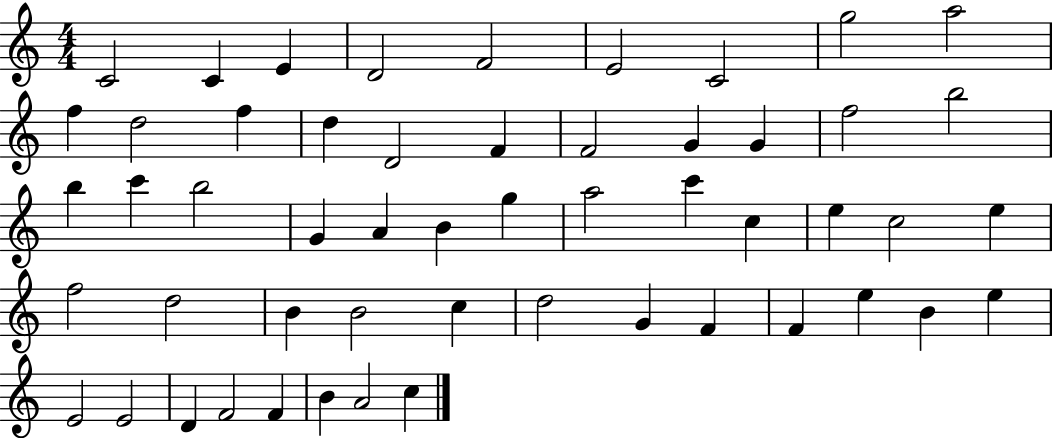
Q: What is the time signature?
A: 4/4